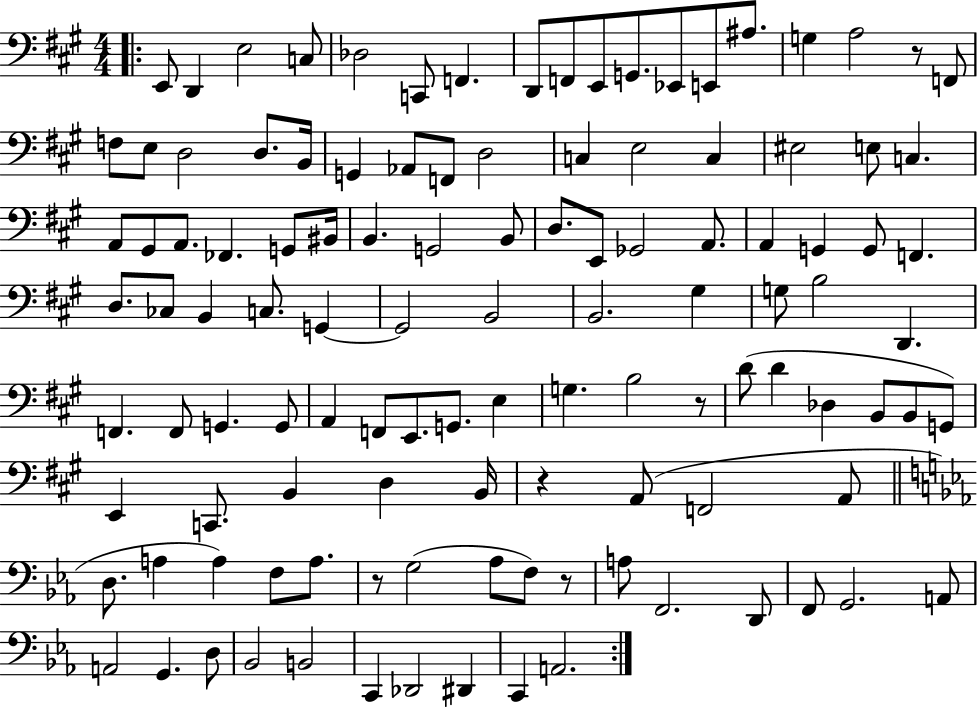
E2/e D2/q E3/h C3/e Db3/h C2/e F2/q. D2/e F2/e E2/e G2/e. Eb2/e E2/e A#3/e. G3/q A3/h R/e F2/e F3/e E3/e D3/h D3/e. B2/s G2/q Ab2/e F2/e D3/h C3/q E3/h C3/q E#3/h E3/e C3/q. A2/e G#2/e A2/e. Fb2/q. G2/e B#2/s B2/q. G2/h B2/e D3/e. E2/e Gb2/h A2/e. A2/q G2/q G2/e F2/q. D3/e. Cb3/e B2/q C3/e. G2/q G2/h B2/h B2/h. G#3/q G3/e B3/h D2/q. F2/q. F2/e G2/q. G2/e A2/q F2/e E2/e. G2/e. E3/q G3/q. B3/h R/e D4/e D4/q Db3/q B2/e B2/e G2/e E2/q C2/e. B2/q D3/q B2/s R/q A2/e F2/h A2/e D3/e. A3/q A3/q F3/e A3/e. R/e G3/h Ab3/e F3/e R/e A3/e F2/h. D2/e F2/e G2/h. A2/e A2/h G2/q. D3/e Bb2/h B2/h C2/q Db2/h D#2/q C2/q A2/h.